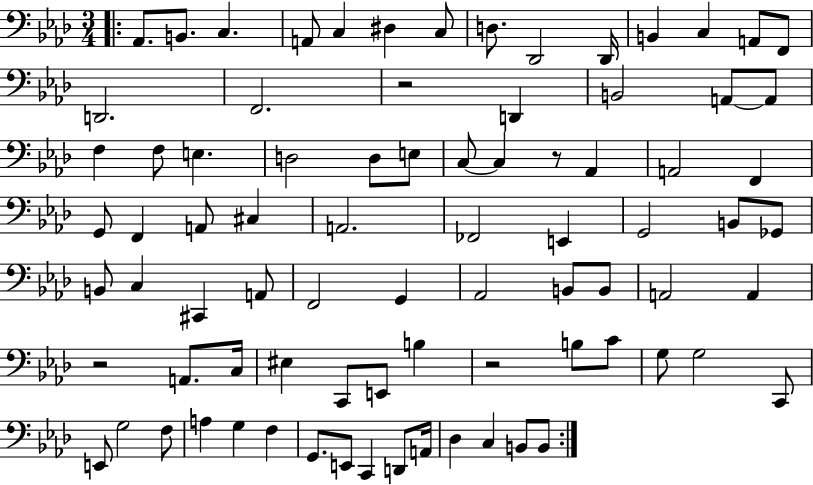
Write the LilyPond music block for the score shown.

{
  \clef bass
  \numericTimeSignature
  \time 3/4
  \key aes \major
  \repeat volta 2 { \bar ".|:" aes,8. b,8. c4. | a,8 c4 dis4 c8 | d8. des,2 des,16 | b,4 c4 a,8 f,8 | \break d,2. | f,2. | r2 d,4 | b,2 a,8~ a,8 | \break f4 f8 e4. | d2 d8 e8 | c8~ c4 r8 aes,4 | a,2 f,4 | \break g,8 f,4 a,8 cis4 | a,2. | fes,2 e,4 | g,2 b,8 ges,8 | \break b,8 c4 cis,4 a,8 | f,2 g,4 | aes,2 b,8 b,8 | a,2 a,4 | \break r2 a,8. c16 | eis4 c,8 e,8 b4 | r2 b8 c'8 | g8 g2 c,8 | \break e,8 g2 f8 | a4 g4 f4 | g,8. e,8 c,4 d,8 a,16 | des4 c4 b,8 b,8 | \break }
}